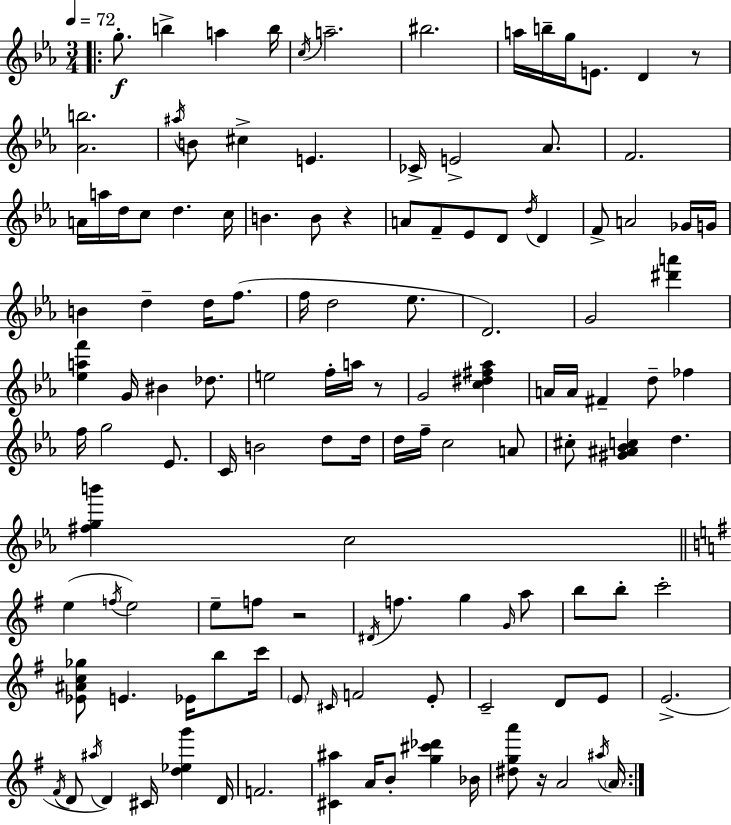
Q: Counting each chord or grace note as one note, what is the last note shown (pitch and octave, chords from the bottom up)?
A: A4